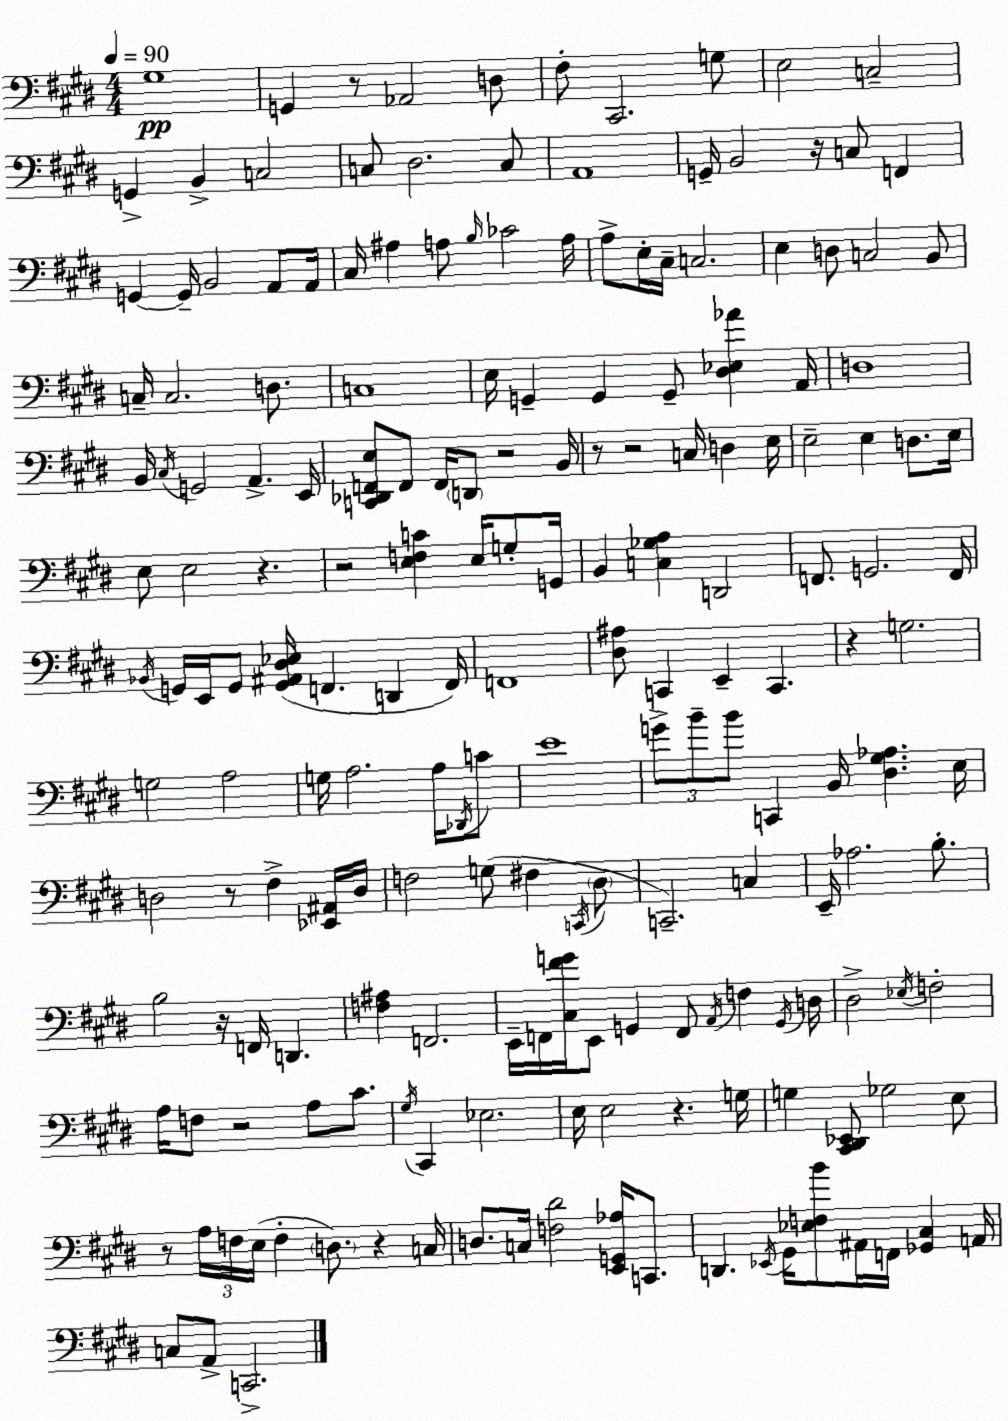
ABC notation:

X:1
T:
M:4/4
L:1/8
Q:1/4=90
K:E clef=bass
!pp!G,8 | =G,,2 z _A,,4 =D, | .F, C,,6 =G, | E,4 !tenuto!=C,4 |
!accent!=G,,2 !accent!B,,2 =C,4 | =C, D,6 =C, | A,,8 | !tenuto!=G,,/2 B,,4 z/2 =C, =F,,2 |
=G,,2- !tenuto!=G,,/2 B,,4 A,, A,,/2 | C,/2 ^A,2 =A, {B,/2} _C4 =A,/2 | !accent!A, .E,/2 !tenuto!C,/2 =C,6 | E,2 =D, =C,4 B,, |
!tenuto!=C,/2 =C,6 =D,3/2 | =C,8 | E,/2 !tenuto!=G,,2 =G,,2 !tenuto!=G,, [D,_E,_A]2 =A,,/2 | =D,8 |
B,,/2 {/C,/2} =G,,4 !accent!A,,3 E,,/2 | [=C,,_D,,=F,,E,] =F,, =F,,/2 =D,, z4 B,,/2 | z z4 =C,/2 =D,2 E,/2 | !tenuto!E,4 E,2 =D,3/2 E,/2 |
E, E,4 z3 | z4 [E,=F,=C]2 E,/2 .=G, =G,,/2 | B,,2 [=C,_G,A,]2 =D,,4 | =F,,3/2 =G,,6 =F,,/2 |
{/_B,,/2} =G,,/2 E,,/2 =G,, ([=G,,^A,,D,_E,]/2 =F,,3 =D,,2 =F,,/2) | =F,,8 | [D,^A,] =C,,2 !tenuto!E,,2 =C,,3 | z2 =G,6 |
=G,4 A,4 | =G,/2 A,6 A,/2 {/_D,,/2} =C | E8 | (3!accent!=G !tenuto!B B =C,,2 B,,/2 [D,^G,_A,]3 E,/2 |
=D,4 z !accent!F,2 [_E,,^A,,]/2 =D,/2 | =F,4 (=G, ^F,2 {/=C,,/2} D, | !tenuto!=C,,6) =C,2 | !tenuto!E,,/2 _A,6 .B,3/2 |
B,4 z/2 =F,,/2 =D,,3 | [=F,^A,]2 =F,,6 | !tenuto!E,,/2 =F,,/2 [C,^F=G]/2 E,, =G,,2 =F,, {/A,,/2} =F,2 {/=G,,/2} =D,/2 | !accent!D,4 {/_E,/2} .=F,4 |
A,/2 =F, z4 A, C3/2 | {/G,/2} C,,2 _E,6 | E,/2 E,4 z3 =G,/2 | =G,2 [C,,D,,_E,,] _G,4 =E, |
z (3A,/2 =F,/2 (E,/2 .=F,2 =D,3/2) z2 =C,/2 | =D,3/2 =C,/2 [=F,^D]4 [E,,=G,,_A,]/2 =C,,3/2 | =D,,3 {/_E,,/2} G,,/2 [_E,=F,B] ^A,,/2 =F,,/2 [_G,,C,]2 =A,,/2 | =C, !accent!A,, !accent!=C,,6 |]